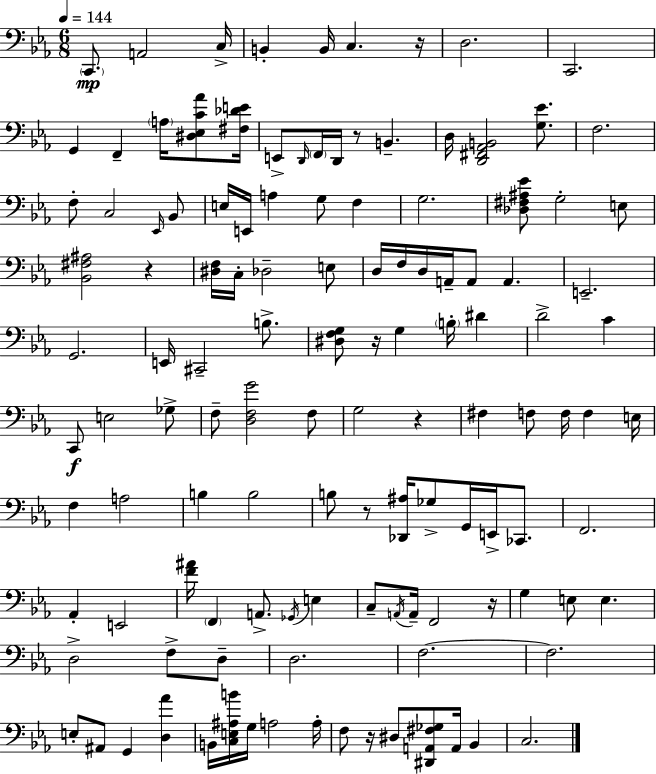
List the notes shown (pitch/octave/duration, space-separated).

C2/e. A2/h C3/s B2/q B2/s C3/q. R/s D3/h. C2/h. G2/q F2/q A3/s [D#3,Eb3,C4,Ab4]/e [F#3,Db4,E4]/s E2/e {D2/s} F2/s D2/s R/e B2/q. D3/s [D2,F#2,Ab2,B2]/h [G3,Eb4]/e. F3/h. F3/e C3/h {Eb2/s} Bb2/e E3/s E2/s A3/q G3/e F3/q G3/h. [Db3,F#3,A#3,Eb4]/e G3/h E3/e [Bb2,F#3,A#3]/h R/q [D#3,F3]/s C3/s Db3/h E3/e D3/s F3/s D3/s A2/s A2/e A2/q. E2/h. G2/h. E2/s C#2/h B3/e. [D#3,F3,G3]/e R/s G3/q B3/s D#4/q D4/h C4/q C2/e E3/h Gb3/e F3/e [D3,F3,G4]/h F3/e G3/h R/q F#3/q F3/e F3/s F3/q E3/s F3/q A3/h B3/q B3/h B3/e R/e [Db2,A#3]/s Gb3/e G2/s E2/s Cb2/e. F2/h. Ab2/q E2/h [F4,A#4]/s F2/q A2/e. {Gb2/s} E3/q C3/e {A2/s} A2/s F2/h R/s G3/q E3/e E3/q. D3/h F3/e D3/e D3/h. F3/h. F3/h. E3/e A#2/e G2/q [D3,Ab4]/q B2/s [C3,E3,A#3,B4]/s G3/s A3/h A3/s F3/e R/s D#3/e [D#2,A2,F#3,Gb3]/e A2/s Bb2/q C3/h.